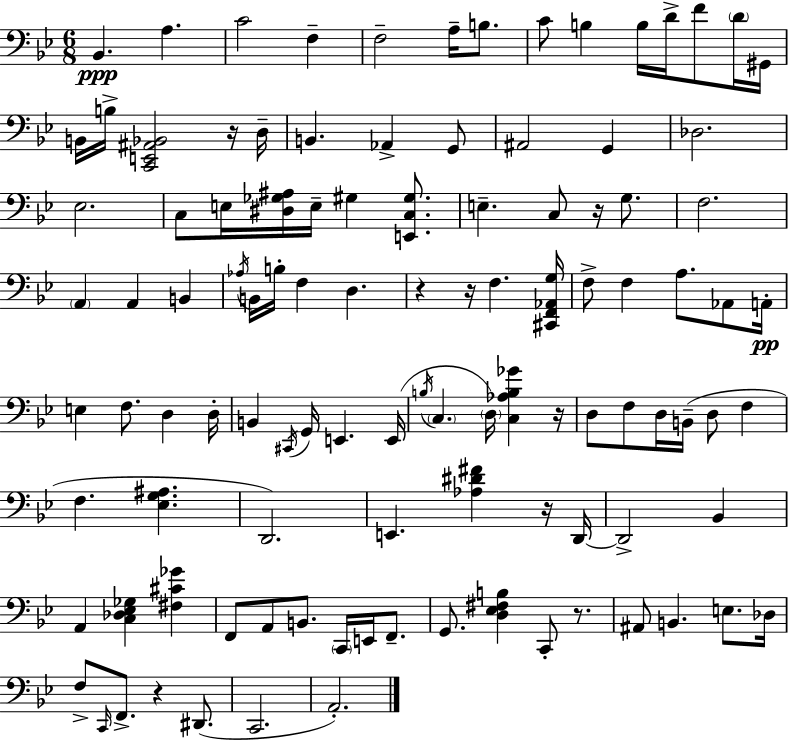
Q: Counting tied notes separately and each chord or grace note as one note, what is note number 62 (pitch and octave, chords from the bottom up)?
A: D3